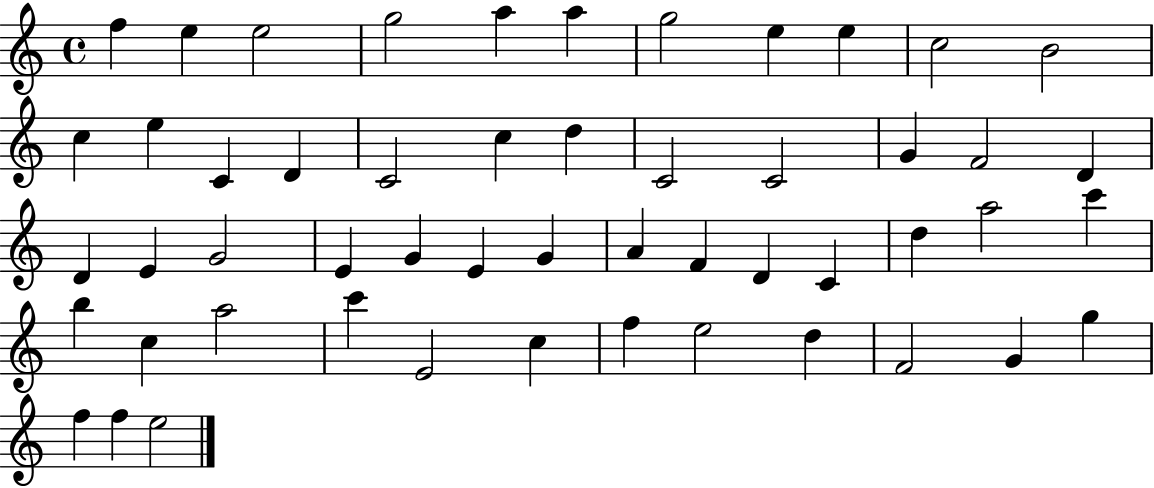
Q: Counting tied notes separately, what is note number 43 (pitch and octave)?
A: C5